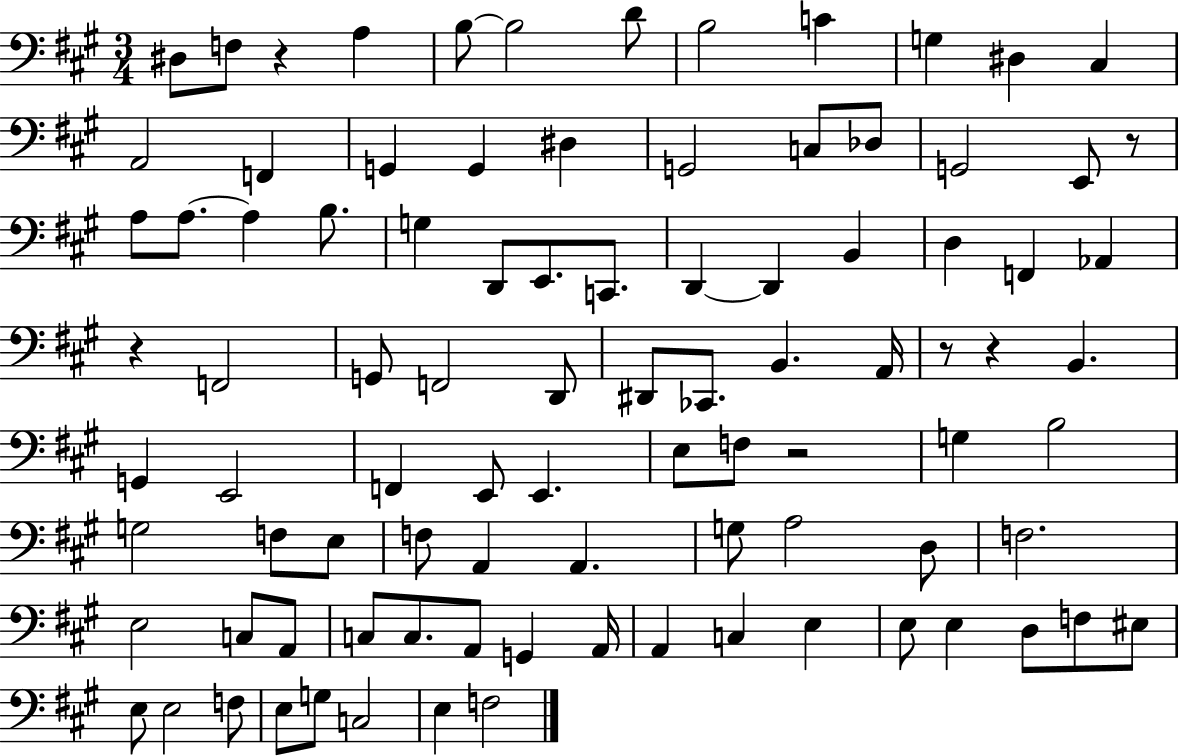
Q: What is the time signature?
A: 3/4